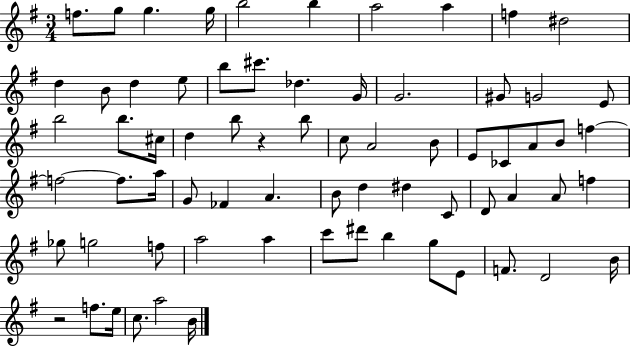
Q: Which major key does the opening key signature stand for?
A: G major